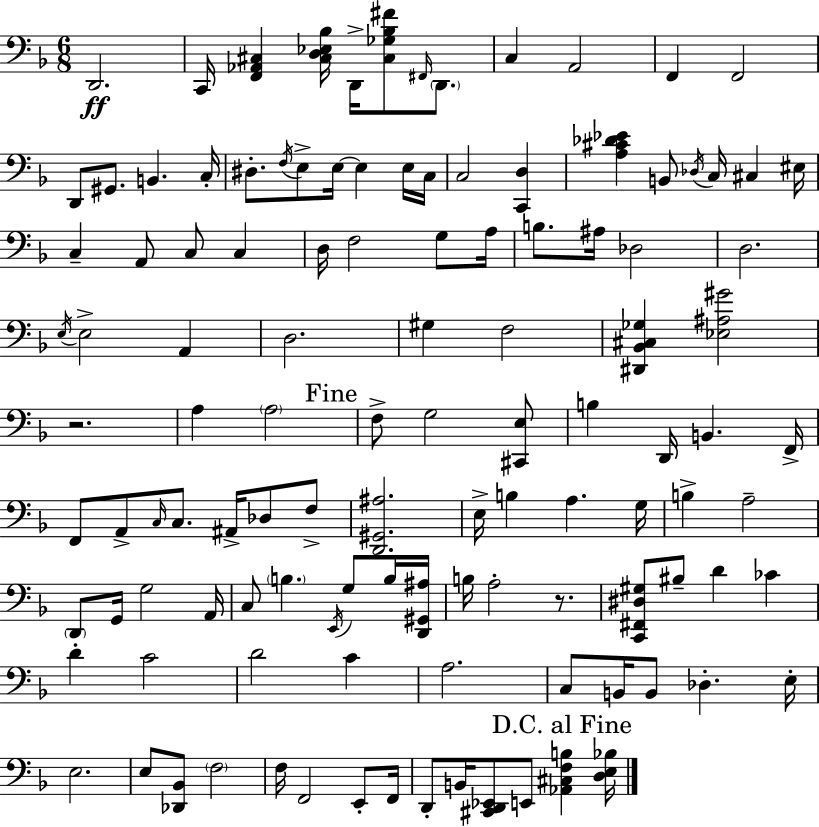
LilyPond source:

{
  \clef bass
  \numericTimeSignature
  \time 6/8
  \key f \major
  d,2.\ff | c,16 <f, aes, cis>4 <cis d ees bes>16 d,16-> <cis ges bes fis'>8 \grace { fis,16 } \parenthesize d,8. | c4 a,2 | f,4 f,2 | \break d,8 gis,8. b,4. c16-. | dis8.-. \acciaccatura { f16 } e8-> e16~ e4 e16 c16 | c2 <c, d>4 | <a cis' des' ees'>4 b,8 \acciaccatura { des16 } c16 cis4 eis16 | \break c4-- a,8 c8 c4 | d16 f2 g8 a16 | b8. ais16 des2 | d2. | \break \acciaccatura { e16 } e2-> a,4 | d2. | gis4 f2 | <dis, bes, cis ges>4 <ees ais gis'>2 | \break r2. | a4 \parenthesize a2 | \once \override Score.RehearsalMark.break-visibility = #begin-of-line-invisible \once \override Score.RehearsalMark.self-alignment-X = #RIGHT \mark "Fine" f8-> g2 <cis, e>8 | b4 d,16 b,4. f,16-> | \break f,8 a,8-> \grace { c16 } c8. ais,16-> des8 f8-> | <d, gis, ais>2. | e16-> b4 a4. g16 | b4-> a2-- | \break \parenthesize d,8 g,16 g2 a,16 | c8 \parenthesize b4. \acciaccatura { e,16 } g8 b16 <d, gis, ais>16 | b16 a2-. r8. | <c, fis, dis gis>8 bis8-- d'4 ces'4 | \break d'4-. c'2 | d'2 c'4 | a2. | c8 b,16 b,8 des4.-. e16-. | \break e2. | e8 <des, bes,>8 \parenthesize f2 | f16 f,2 e,8-. f,16 | d,8-. b,16 <cis, d, ees,>8 e,8 <aes, cis f b>4 <d e bes>16 | \break \once \override Score.RehearsalMark.break-visibility = #begin-of-line-invisible \once \override Score.RehearsalMark.self-alignment-X = #RIGHT \mark "D.C. al Fine" \bar "|."
}